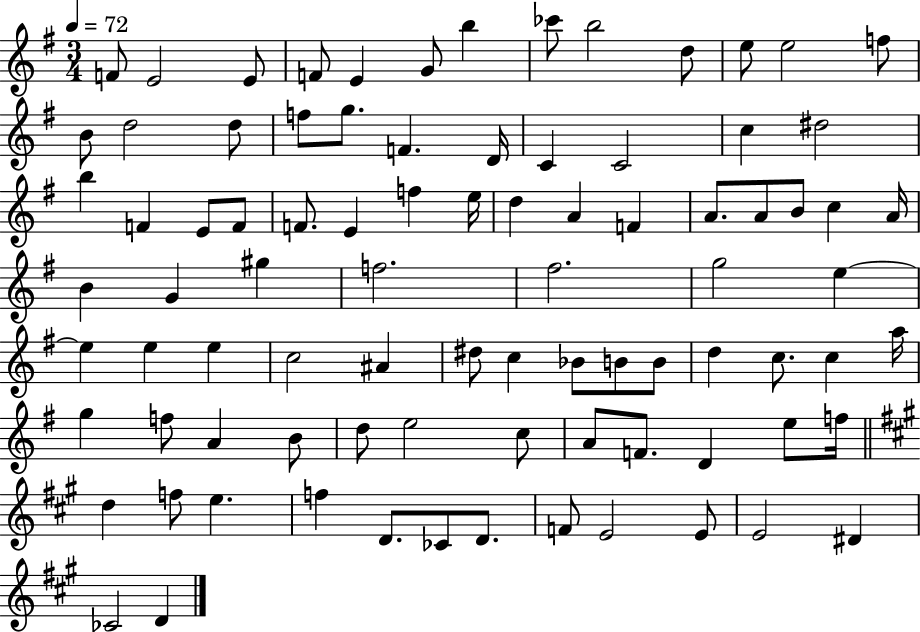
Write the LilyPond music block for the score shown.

{
  \clef treble
  \numericTimeSignature
  \time 3/4
  \key g \major
  \tempo 4 = 72
  f'8 e'2 e'8 | f'8 e'4 g'8 b''4 | ces'''8 b''2 d''8 | e''8 e''2 f''8 | \break b'8 d''2 d''8 | f''8 g''8. f'4. d'16 | c'4 c'2 | c''4 dis''2 | \break b''4 f'4 e'8 f'8 | f'8. e'4 f''4 e''16 | d''4 a'4 f'4 | a'8. a'8 b'8 c''4 a'16 | \break b'4 g'4 gis''4 | f''2. | fis''2. | g''2 e''4~ | \break e''4 e''4 e''4 | c''2 ais'4 | dis''8 c''4 bes'8 b'8 b'8 | d''4 c''8. c''4 a''16 | \break g''4 f''8 a'4 b'8 | d''8 e''2 c''8 | a'8 f'8. d'4 e''8 f''16 | \bar "||" \break \key a \major d''4 f''8 e''4. | f''4 d'8. ces'8 d'8. | f'8 e'2 e'8 | e'2 dis'4 | \break ces'2 d'4 | \bar "|."
}